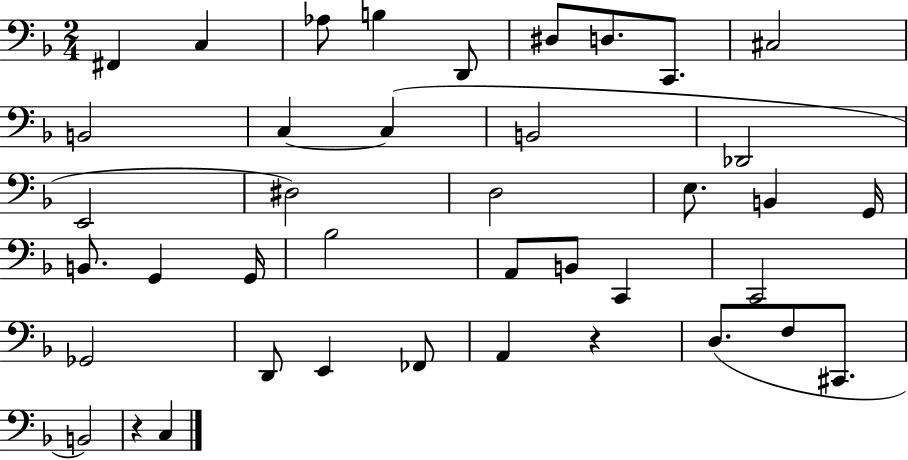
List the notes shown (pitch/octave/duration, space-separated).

F#2/q C3/q Ab3/e B3/q D2/e D#3/e D3/e. C2/e. C#3/h B2/h C3/q C3/q B2/h Db2/h E2/h D#3/h D3/h E3/e. B2/q G2/s B2/e. G2/q G2/s Bb3/h A2/e B2/e C2/q C2/h Gb2/h D2/e E2/q Fb2/e A2/q R/q D3/e. F3/e C#2/e. B2/h R/q C3/q